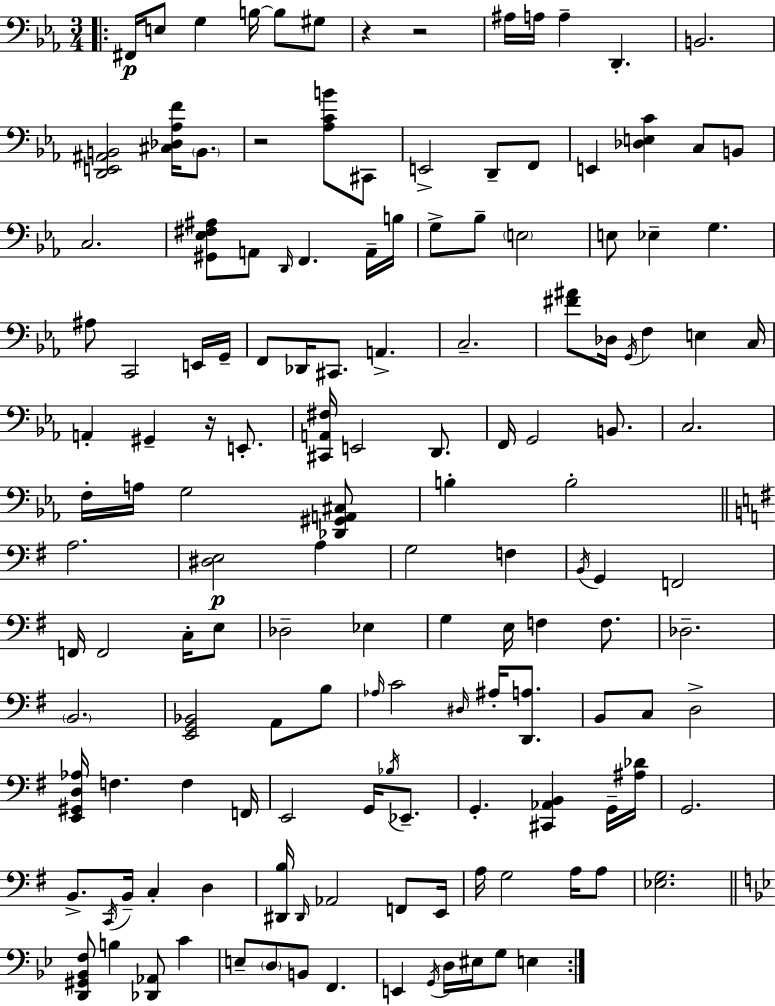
X:1
T:
M:3/4
L:1/8
K:Cm clef=bass
|: !p!^F,,/2 =E, G,2 =B,/2- =B, ^G, | z2 z4 | ^A,/2 =A,/2 !tenuto!=A,2 .D,,3 | =B,,6 |
[D,,=E,,^A,,=B,,]4 [^C,_D,_A,F]/2 =B,,3/2 | z4 [A,C=B] ^C,, | !accent!=E,,4 !tenuto!D,, F,, | =E,,2 [_D,=E,C]2 C, =B,, |
C,6 | [^G,,E,^F,^A,] =A,, {D,,/2} =F,,3 !tenuto!=A,,/2 =B,/2 | !accent!G, !tenuto!B, =E,4 | =E, !tenuto!_E,2 G,3 |
^A, C,,4 =E,,/2 !tenuto!G,,/2 | F,, _D,,/2 ^C,,3/2 !accent!=A,,3 | !tenuto!C,6 | [^F^A] _D,/2 {/G,,/2} =F,2 =E,2 C,/2 |
.=A,,2 !tenuto!^G,,2 z/2 .=E,,3/2 | [^C,,=A,,^F,]/2 =E,,4 D,,3/2 | F,,/2 G,,4 =B,,3/2 | C,6 |
.F,/2 =A,/2 G,4 [_D,,^G,,=A,,^C,] | .=B,2 .=B,4 ||
K:G clef=bass
A,6 | !p![^D,E,]4 A,2 | G,4 =F,2 | {/B,,/2} G,,2 =F,,4 |
=F,,/2 =F,,4 .C,/2 E, | !tenuto!_D,4 _E,2 | G,2 E,/2 =F,2 =F,3/2 | !tenuto!_D,6 |
B,,6 | [E,,G,,_B,,]4 A,, =B, | {_A,/2} C4 {^D,/2} .^A,/2 [=D,,=A,]3/2 | B,, C, !accent!D,4 |
[E,,^G,,D,_A,]/2 =F,3 =F,2 =F,,/2 | E,,4 G,,/2 {/_B,/2} !tenuto!_E,,3/2 | .G,,3 [^C,,_A,,B,,]2 !tenuto!G,,/2 [^A,_D]/2 | G,,6 |
!accent!B,,3/2 {/C,,/2} !tenuto!B,,/2 .C,2 D,2 | [^D,,B,]/2 {^D,,/2} _A,,4 =F,, E,,/2 | A,/2 G,4 A,/2 A, | [_E,G,]6 ||
K:Bb clef=bass
[D,,^G,,B,,F,] =B,2 [_D,,_A,,] C2 | !tenuto!=E, D, =B,, F,,3 | =E,,2 {/G,,/2} D,/2 ^E,/2 G, =E,2 :|